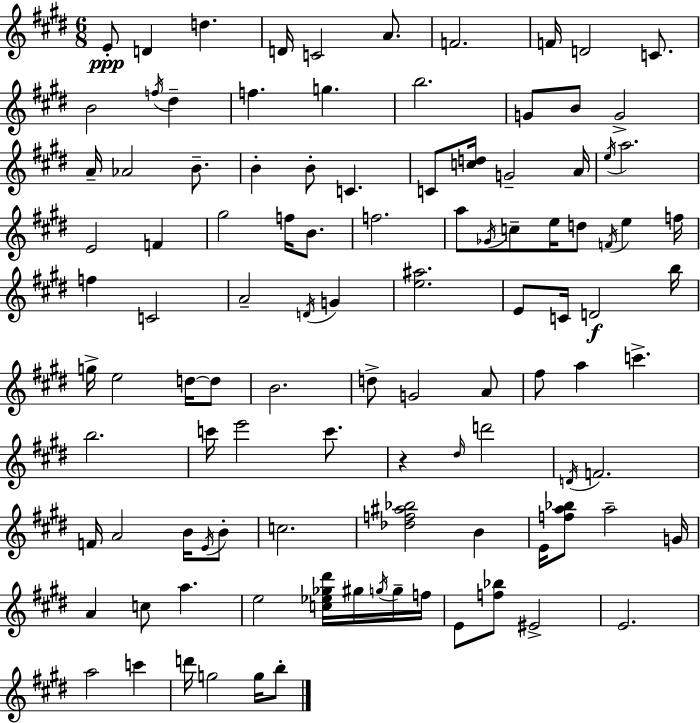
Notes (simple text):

E4/e D4/q D5/q. D4/s C4/h A4/e. F4/h. F4/s D4/h C4/e. B4/h {F5/s} D#5/q F5/q. G5/q. B5/h. G4/e B4/e G4/h A4/s Ab4/h B4/e. B4/q B4/e C4/q. C4/e [C5,D5]/s G4/h A4/s {E5/s} A5/h. E4/h F4/q G#5/h F5/s B4/e. F5/h. A5/e {Gb4/s} C5/e E5/s D5/e {F4/s} E5/q F5/s F5/q C4/h A4/h {D4/s} G4/q [E5,A#5]/h. E4/e C4/s D4/h B5/s G5/s E5/h D5/s D5/e B4/h. D5/e G4/h A4/e F#5/e A5/q C6/q. B5/h. C6/s E6/h C6/e. R/q {D#5/s} D6/h {D4/s} F4/h. F4/s A4/h B4/s {E4/s} B4/e C5/h. [Db5,F5,A#5,Bb5]/h B4/q E4/s [F5,A5,Bb5]/e A5/h G4/s A4/q C5/e A5/q. E5/h [C5,Eb5,Gb5,D#6]/s G#5/s {G5/s} G5/s F5/s E4/e [F5,Bb5]/e E#4/h E4/h. A5/h C6/q D6/s G5/h G5/s B5/e